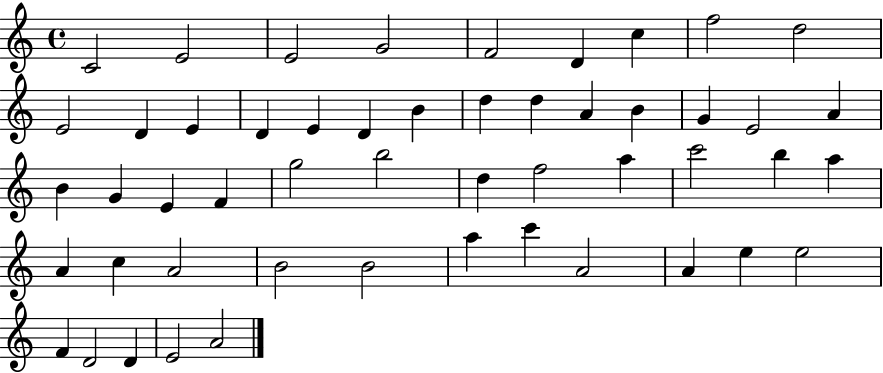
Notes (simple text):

C4/h E4/h E4/h G4/h F4/h D4/q C5/q F5/h D5/h E4/h D4/q E4/q D4/q E4/q D4/q B4/q D5/q D5/q A4/q B4/q G4/q E4/h A4/q B4/q G4/q E4/q F4/q G5/h B5/h D5/q F5/h A5/q C6/h B5/q A5/q A4/q C5/q A4/h B4/h B4/h A5/q C6/q A4/h A4/q E5/q E5/h F4/q D4/h D4/q E4/h A4/h